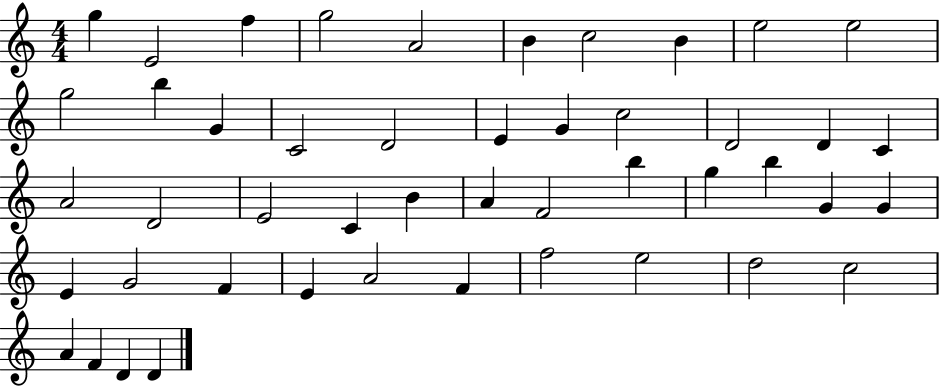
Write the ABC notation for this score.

X:1
T:
M:4/4
L:1/8
K:C
g2 E4 f2 | g4 A4 | B2 c4 B2 | e4 e4 |
g4 b2 G2 | C4 D4 | E2 G2 c4 | D4 D2 C2 |
A4 D4 | E4 C2 B2 | A2 F4 b2 | g2 b2 G2 G2 |
E2 G4 F2 | E2 A4 F2 | f4 e4 | d4 c4 |
A2 F2 D2 D2 |]